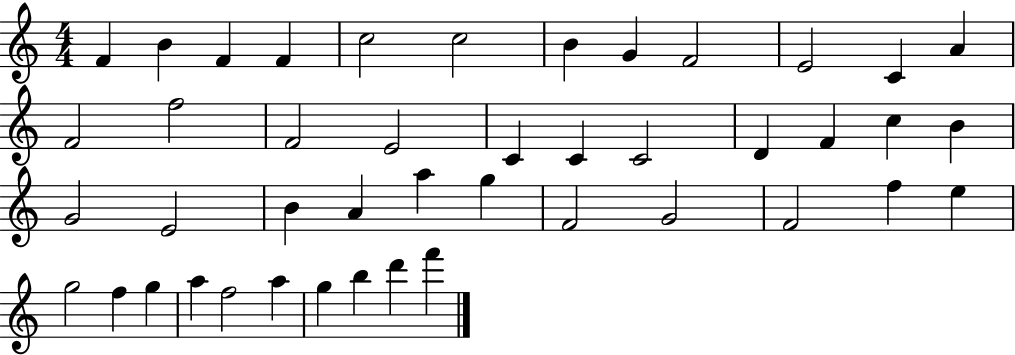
F4/q B4/q F4/q F4/q C5/h C5/h B4/q G4/q F4/h E4/h C4/q A4/q F4/h F5/h F4/h E4/h C4/q C4/q C4/h D4/q F4/q C5/q B4/q G4/h E4/h B4/q A4/q A5/q G5/q F4/h G4/h F4/h F5/q E5/q G5/h F5/q G5/q A5/q F5/h A5/q G5/q B5/q D6/q F6/q